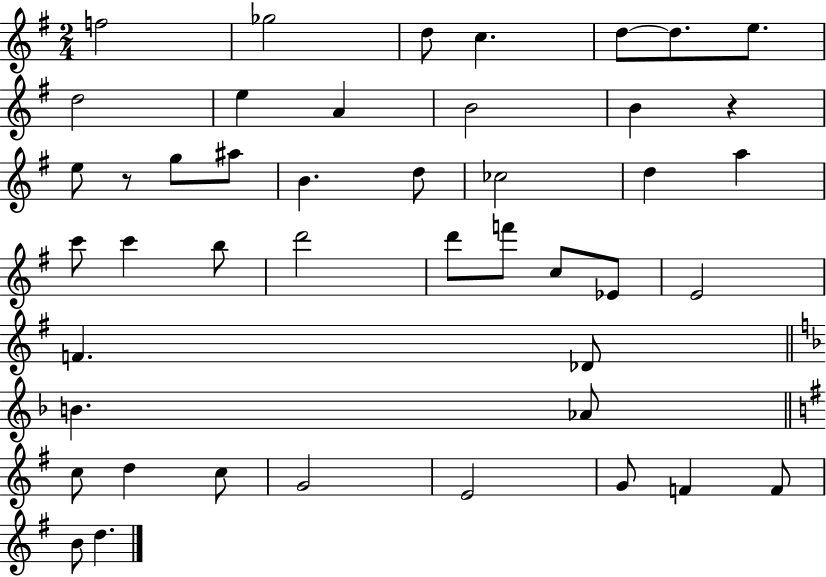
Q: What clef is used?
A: treble